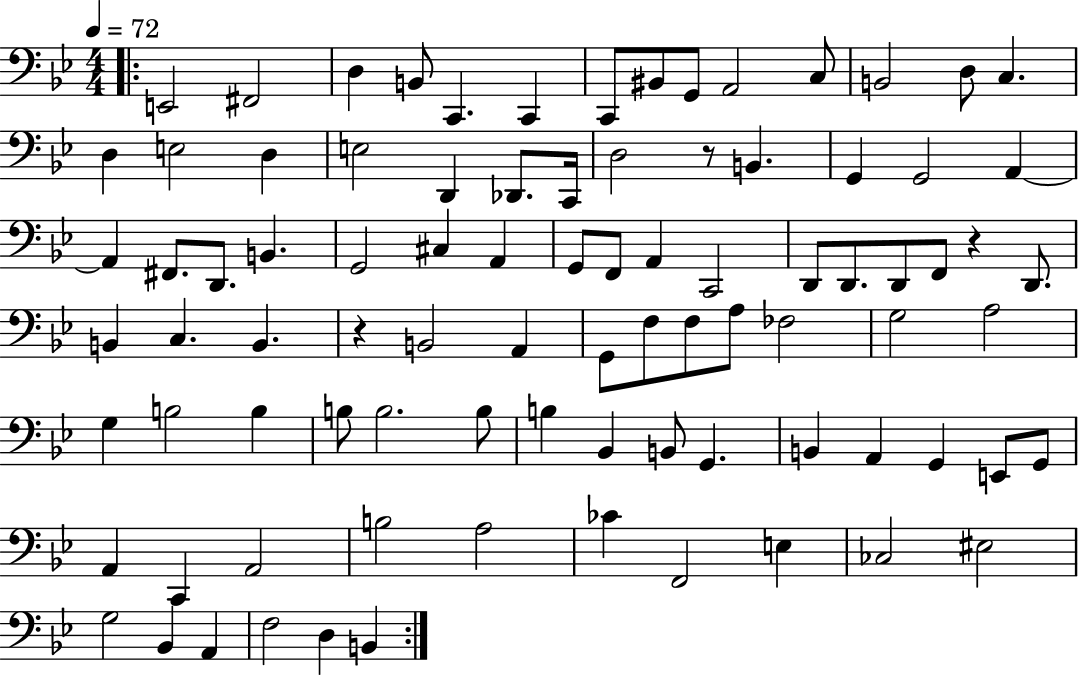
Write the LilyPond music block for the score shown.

{
  \clef bass
  \numericTimeSignature
  \time 4/4
  \key bes \major
  \tempo 4 = 72
  \repeat volta 2 { \bar ".|:" e,2 fis,2 | d4 b,8 c,4. c,4 | c,8 bis,8 g,8 a,2 c8 | b,2 d8 c4. | \break d4 e2 d4 | e2 d,4 des,8. c,16 | d2 r8 b,4. | g,4 g,2 a,4~ | \break a,4 fis,8. d,8. b,4. | g,2 cis4 a,4 | g,8 f,8 a,4 c,2 | d,8 d,8. d,8 f,8 r4 d,8. | \break b,4 c4. b,4. | r4 b,2 a,4 | g,8 f8 f8 a8 fes2 | g2 a2 | \break g4 b2 b4 | b8 b2. b8 | b4 bes,4 b,8 g,4. | b,4 a,4 g,4 e,8 g,8 | \break a,4 c,4 a,2 | b2 a2 | ces'4 f,2 e4 | ces2 eis2 | \break g2 bes,4 a,4 | f2 d4 b,4 | }
}